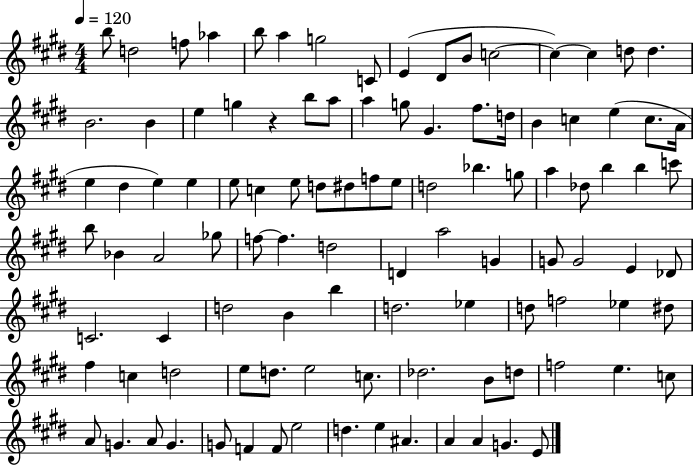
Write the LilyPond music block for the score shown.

{
  \clef treble
  \numericTimeSignature
  \time 4/4
  \key e \major
  \tempo 4 = 120
  b''8 d''2 f''8 aes''4 | b''8 a''4 g''2 c'8 | e'4( dis'8 b'8 c''2~ | c''4~) c''4 d''8 d''4. | \break b'2. b'4 | e''4 g''4 r4 b''8 a''8 | a''4 g''8 gis'4. fis''8. d''16 | b'4 c''4 e''4( c''8. a'16 | \break e''4 dis''4 e''4) e''4 | e''8 c''4 e''8 d''8 dis''8 f''8 e''8 | d''2 bes''4. g''8 | a''4 des''8 b''4 b''4 c'''8 | \break b''8 bes'4 a'2 ges''8 | f''8~ f''4. d''2 | d'4 a''2 g'4 | g'8 g'2 e'4 des'8 | \break c'2. c'4 | d''2 b'4 b''4 | d''2. ees''4 | d''8 f''2 ees''4 dis''8 | \break fis''4 c''4 d''2 | e''8 d''8. e''2 c''8. | des''2. b'8 d''8 | f''2 e''4. c''8 | \break a'8 g'4. a'8 g'4. | g'8 f'4 f'8 e''2 | d''4. e''4 ais'4. | a'4 a'4 g'4. e'8 | \break \bar "|."
}